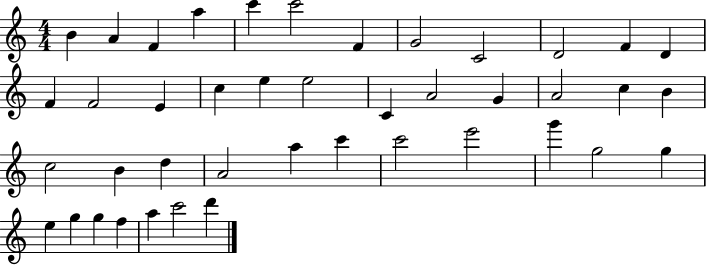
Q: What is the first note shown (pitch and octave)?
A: B4